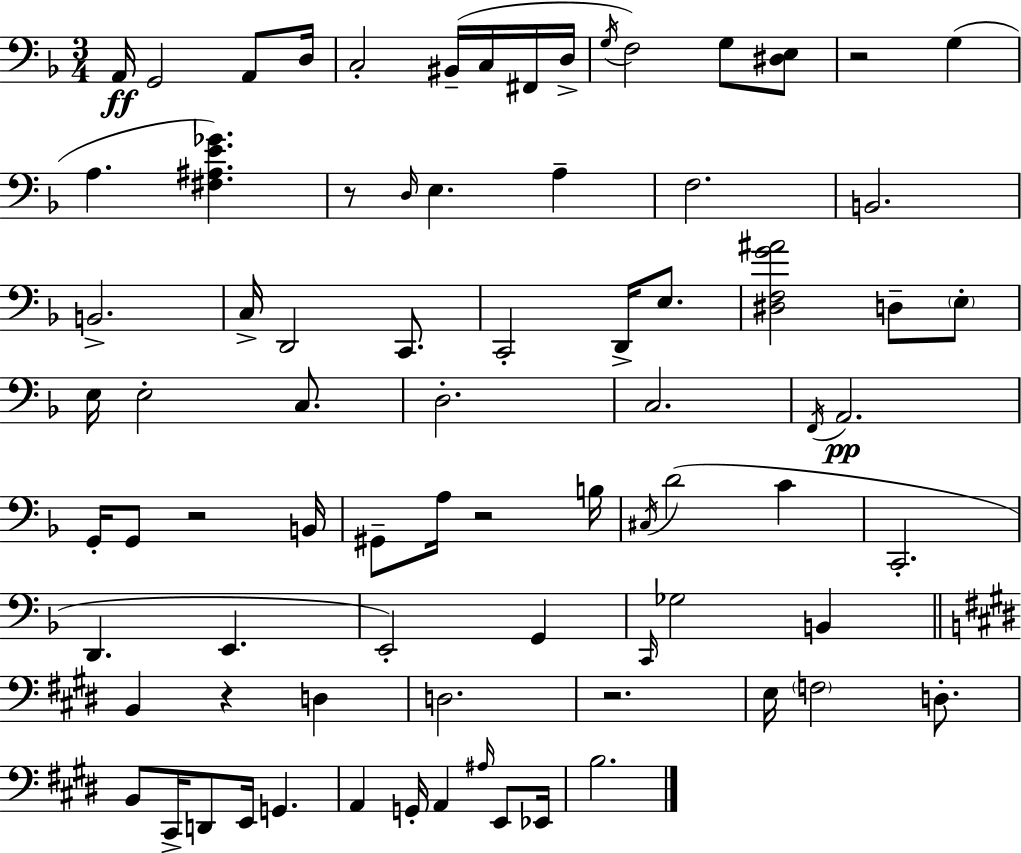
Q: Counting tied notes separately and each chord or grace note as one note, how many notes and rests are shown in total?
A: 79